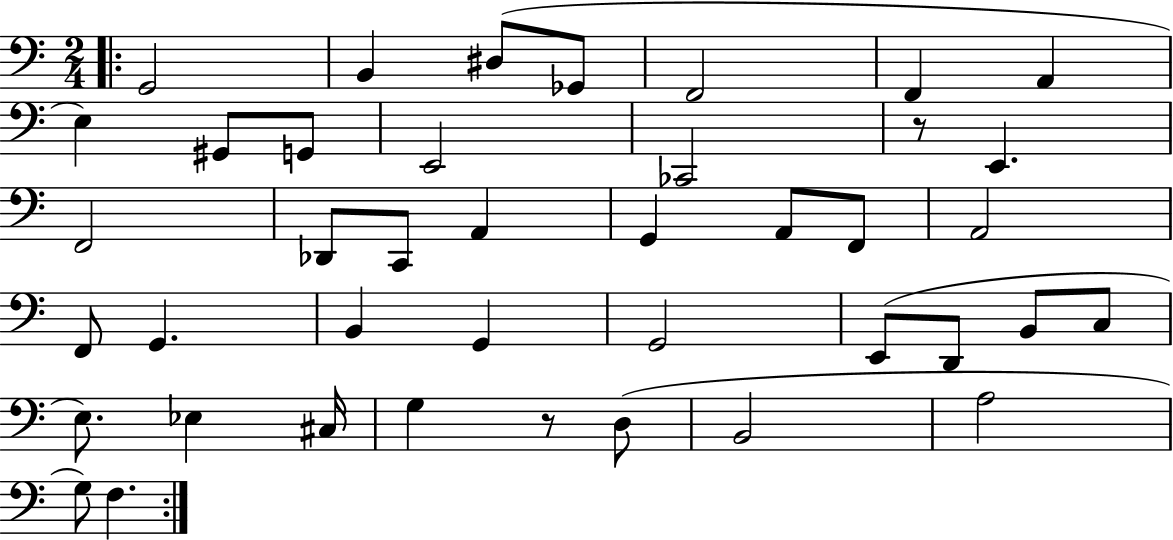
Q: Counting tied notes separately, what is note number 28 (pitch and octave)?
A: D2